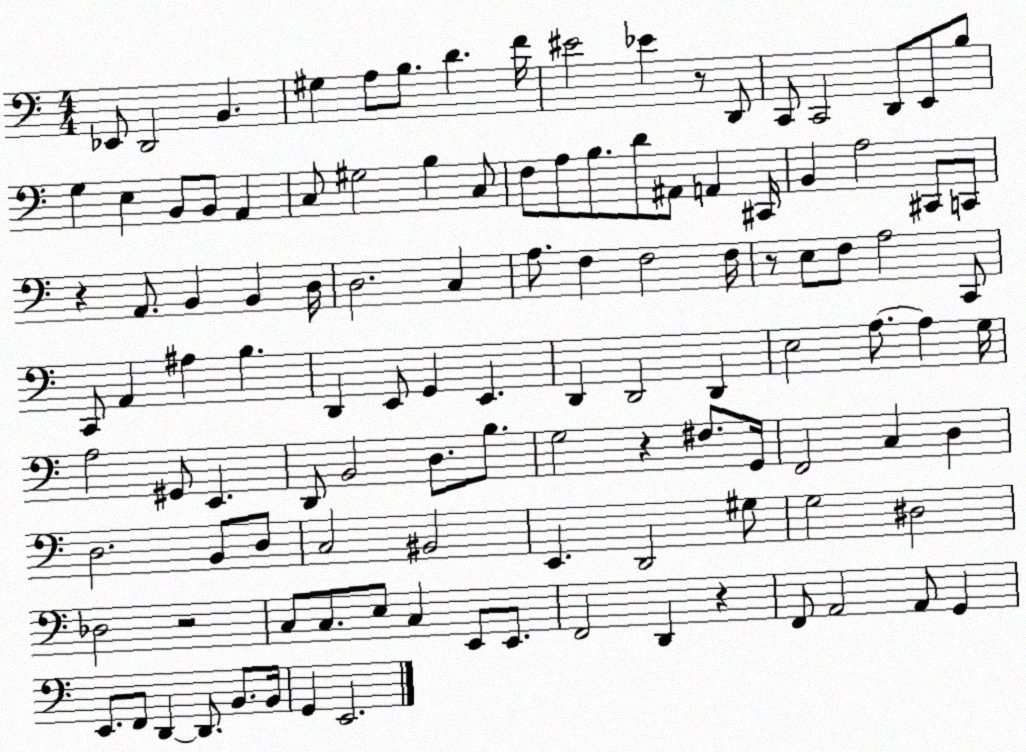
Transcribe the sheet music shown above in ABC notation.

X:1
T:
M:4/4
L:1/8
K:C clef=bass
_E,, D,,4 B,,3 | ^G,2 A, B,3/2 D3 F/2 | ^E4 _E2 z D,, | C,, C,,4 D,, E,, B, |
G,2 E,2 B,, B,, A,,2 | C, ^G,4 B,2 C, | F, A, B,3/2 D ^A,, =A,,2 ^C,,/2 | B,,2 A,4 ^C,, =C,, |
z2 A,,3/2 B,,2 B,,2 D,/2 | D,6 C,2 | A,3/2 F,2 F,4 F,/2 | z E, F, A,4 C,, |
C,, A,,2 ^A,2 B,3 | D,,2 E,, G,,2 E,,3 | D,,2 D,,4 D,,2 | E,4 A,3/2- A,2 G,/2 |
A,4 ^G,, E,,3 | D,, B,,4 D,3/2 B,3/2 | G,4 z2 ^F,3/2 G,,/2 | F,,4 C,2 D,2 |
D,6 B,, D, | C,4 ^B,,4 | E,,3 D,,4 ^G, | G,4 ^D,4 |
_D,4 z4 | C, C,3/2 E, C,2 E,, E,,3/2 | F,,4 D,,2 z2 | F,, A,,4 A,, G,,2 |
E,,3/2 F,, D,,2- D,,3/2 B,,3/2 B,,/2 | G,,2 E,,6 |]